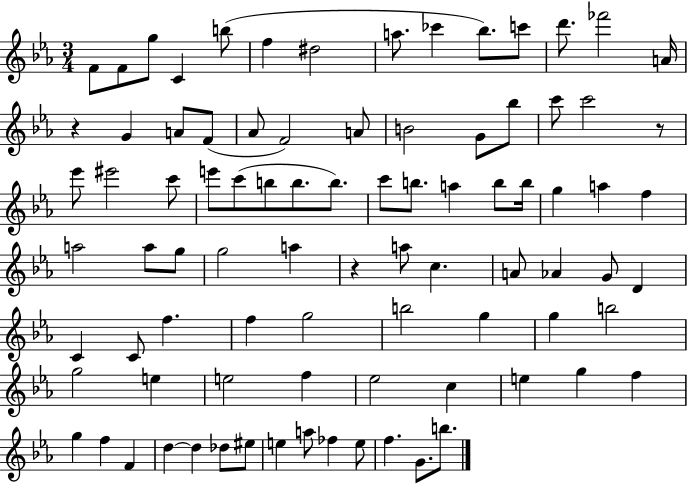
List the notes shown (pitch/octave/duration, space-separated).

F4/e F4/e G5/e C4/q B5/e F5/q D#5/h A5/e. Cb6/q Bb5/e. C6/e D6/e. Fb6/h A4/s R/q G4/q A4/e F4/e Ab4/e F4/h A4/e B4/h G4/e Bb5/e C6/e C6/h R/e Eb6/e E#6/h C6/e E6/e C6/e B5/e B5/e. B5/e. C6/e B5/e. A5/q B5/e B5/s G5/q A5/q F5/q A5/h A5/e G5/e G5/h A5/q R/q A5/e C5/q. A4/e Ab4/q G4/e D4/q C4/q C4/e F5/q. F5/q G5/h B5/h G5/q G5/q B5/h G5/h E5/q E5/h F5/q Eb5/h C5/q E5/q G5/q F5/q G5/q F5/q F4/q D5/q D5/q Db5/e E#5/e E5/q A5/e Fb5/q E5/e F5/q. G4/e. B5/e.